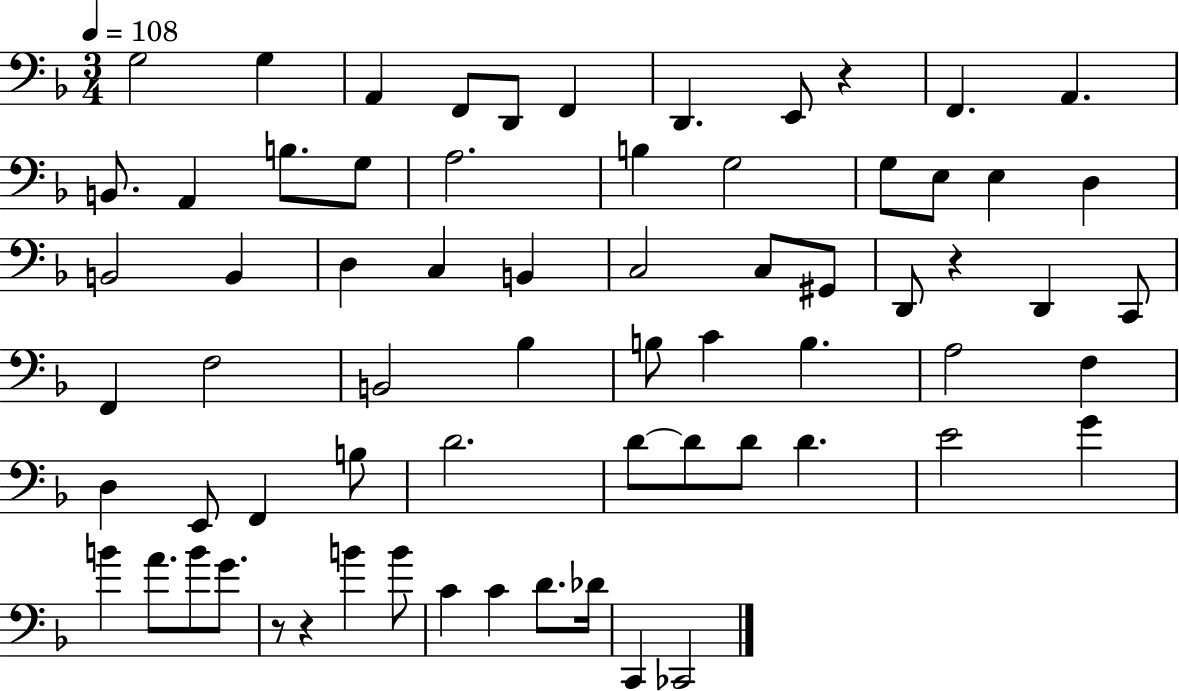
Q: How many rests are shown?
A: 4